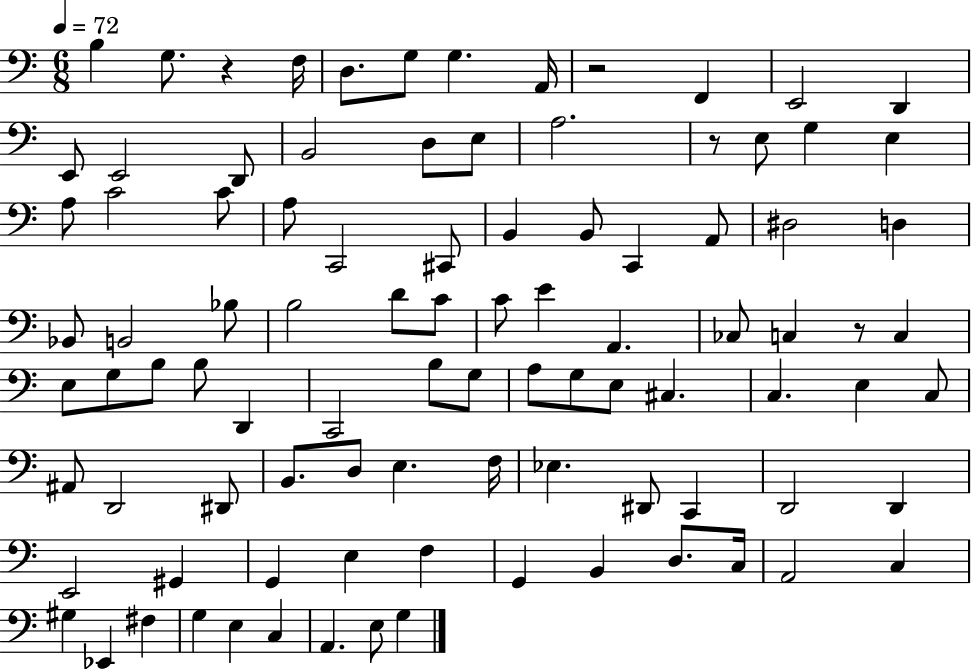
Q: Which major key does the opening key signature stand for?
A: C major